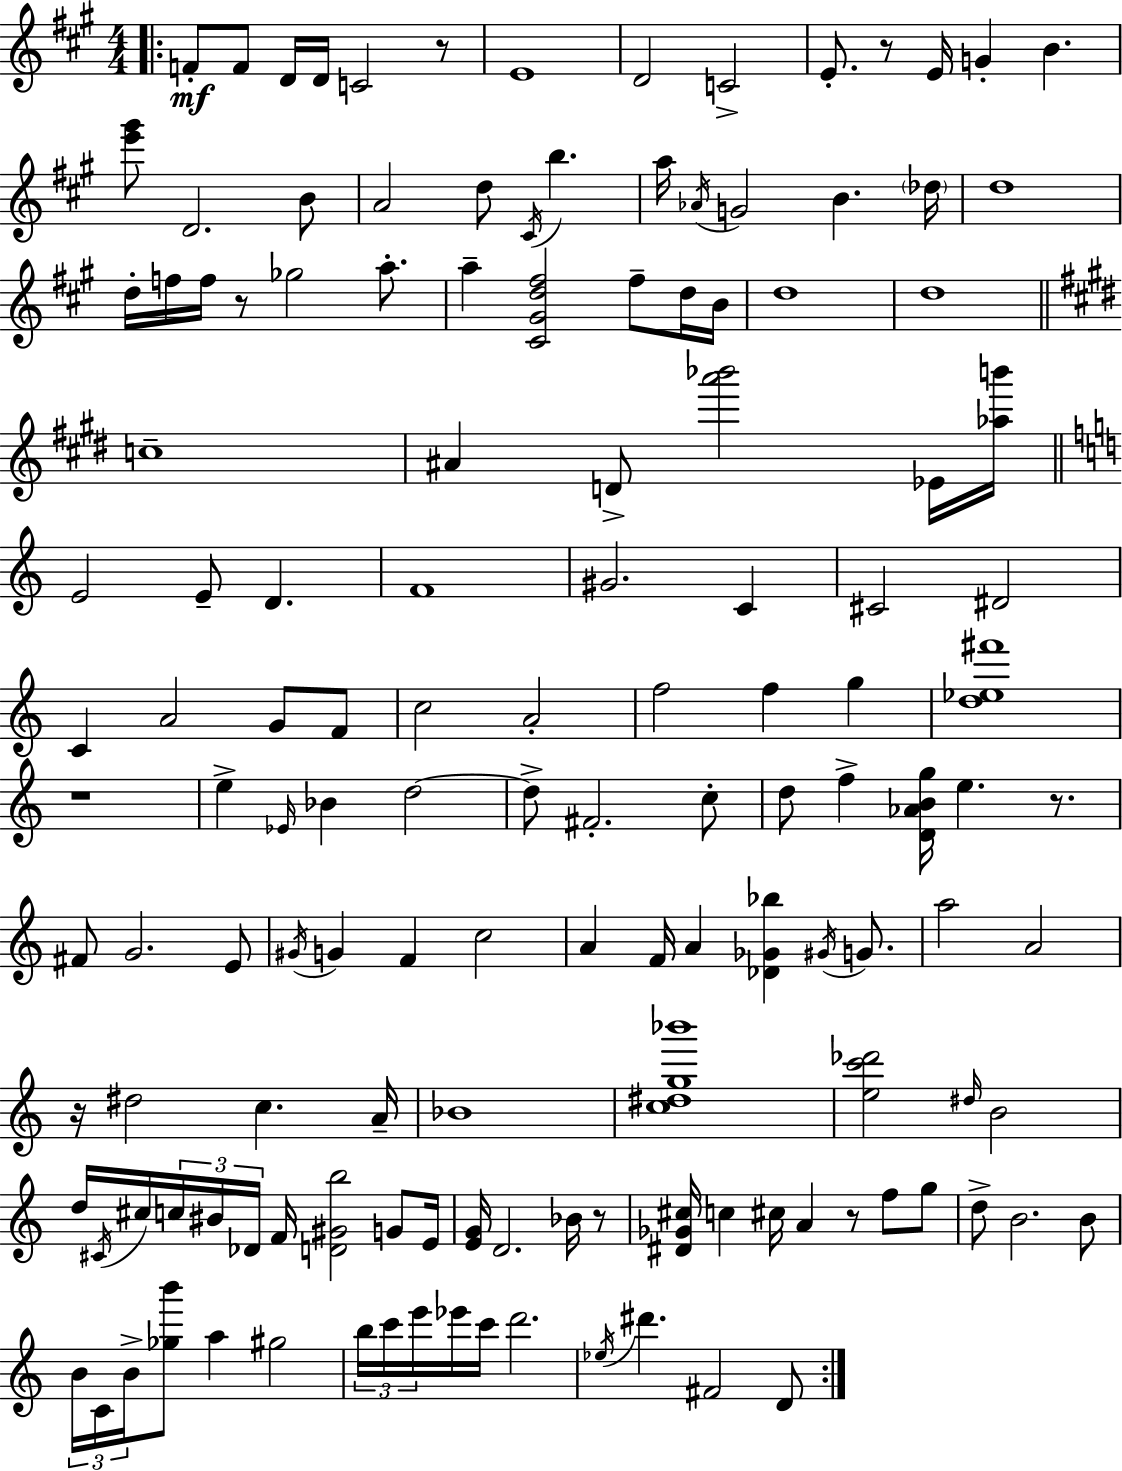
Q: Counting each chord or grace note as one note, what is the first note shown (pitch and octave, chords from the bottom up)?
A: F4